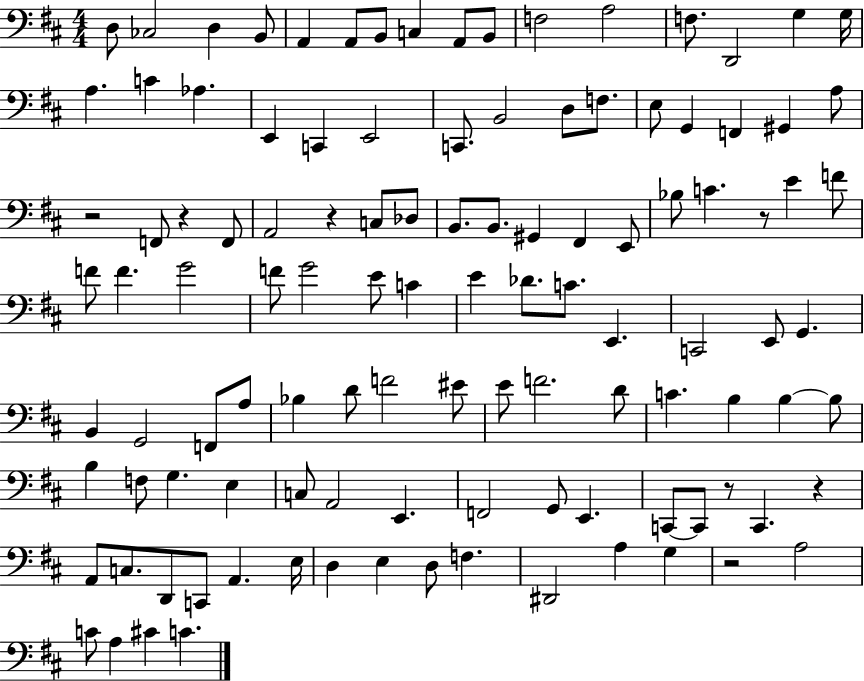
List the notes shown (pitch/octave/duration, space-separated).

D3/e Cb3/h D3/q B2/e A2/q A2/e B2/e C3/q A2/e B2/e F3/h A3/h F3/e. D2/h G3/q G3/s A3/q. C4/q Ab3/q. E2/q C2/q E2/h C2/e. B2/h D3/e F3/e. E3/e G2/q F2/q G#2/q A3/e R/h F2/e R/q F2/e A2/h R/q C3/e Db3/e B2/e. B2/e. G#2/q F#2/q E2/e Bb3/e C4/q. R/e E4/q F4/e F4/e F4/q. G4/h F4/e G4/h E4/e C4/q E4/q Db4/e. C4/e. E2/q. C2/h E2/e G2/q. B2/q G2/h F2/e A3/e Bb3/q D4/e F4/h E#4/e E4/e F4/h. D4/e C4/q. B3/q B3/q B3/e B3/q F3/e G3/q. E3/q C3/e A2/h E2/q. F2/h G2/e E2/q. C2/e C2/e R/e C2/q. R/q A2/e C3/e. D2/e C2/e A2/q. E3/s D3/q E3/q D3/e F3/q. D#2/h A3/q G3/q R/h A3/h C4/e A3/q C#4/q C4/q.